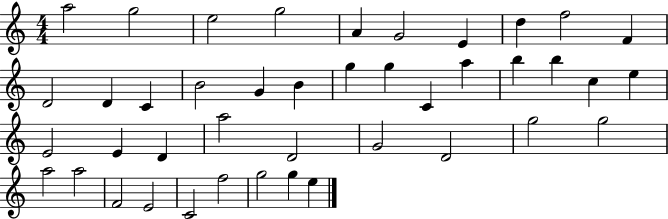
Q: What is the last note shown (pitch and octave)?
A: E5